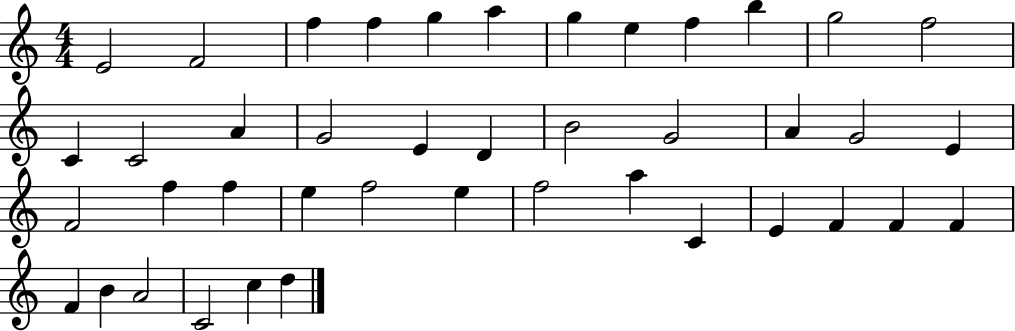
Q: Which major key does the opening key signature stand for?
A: C major